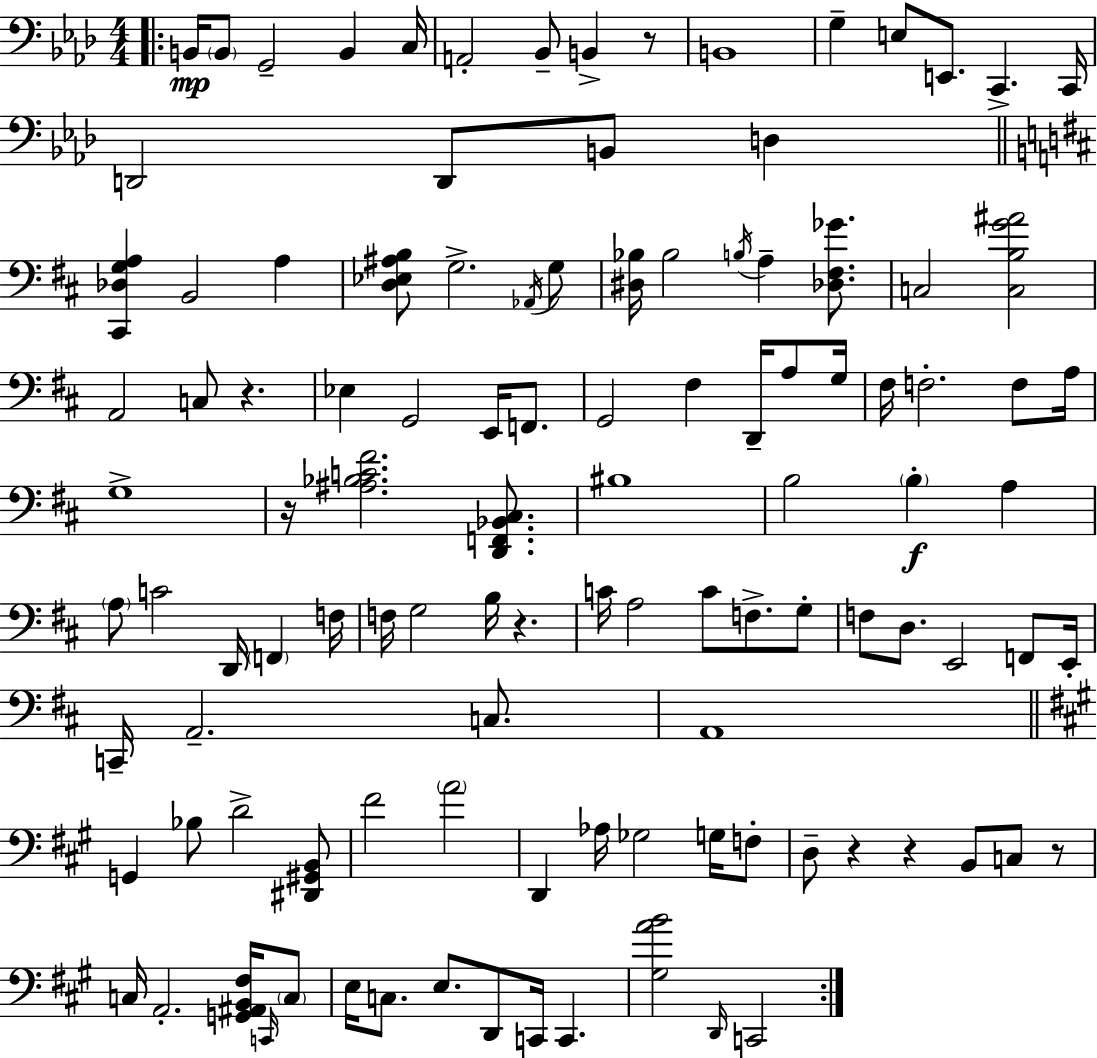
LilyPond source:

{
  \clef bass
  \numericTimeSignature
  \time 4/4
  \key aes \major
  \repeat volta 2 { \bar ".|:" b,16\mp \parenthesize b,8 g,2-- b,4 c16 | a,2-. bes,8-- b,4-> r8 | b,1 | g4-- e8 e,8. c,4.-> c,16 | \break d,2 d,8 b,8 d4 | \bar "||" \break \key d \major <cis, des g a>4 b,2 a4 | <d ees ais b>8 g2.-> \acciaccatura { aes,16 } g8 | <dis bes>16 bes2 \acciaccatura { b16 } a4-- <des fis ges'>8. | c2 <c b g' ais'>2 | \break a,2 c8 r4. | ees4 g,2 e,16 f,8. | g,2 fis4 d,16-- a8 g16 | fis16 f2.-. f8 a16 | \break g1-> | r16 <ais bes c' fis'>2. <d, f, bes, cis>8. | bis1 | b2 \parenthesize b4-.\f a4 | \break \parenthesize a8 c'2 d,16 \parenthesize f,4 f16 | f16 g2 b16 r4. | c'16 a2 c'8 f8.-> g8-. | f8 d8. e,2 f,8 e,16-. | \break c,16-- a,2.-- c8. | a,1 | \bar "||" \break \key a \major g,4 bes8 d'2-> <dis, gis, b,>8 | fis'2 \parenthesize a'2 | d,4 aes16 ges2 g16 f8-. | d8-- r4 r4 b,8 c8 r8 | \break c16 a,2.-. <g, ais, b, fis>16 \grace { c,16 } \parenthesize c8 | e16 c8. e8. d,8 c,16 c,4. | <gis a' b'>2 \grace { d,16 } c,2 | }
}